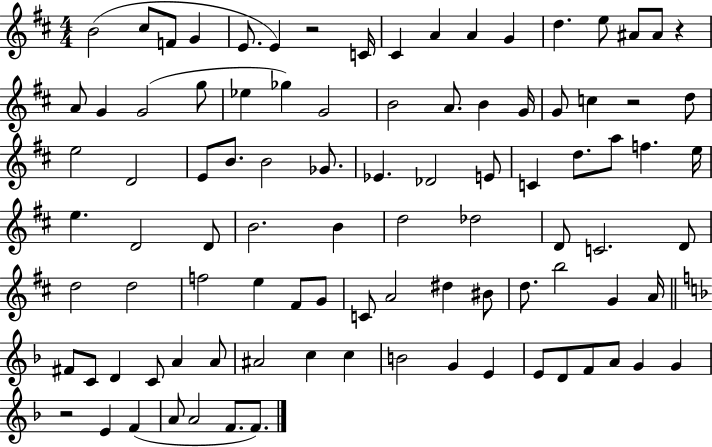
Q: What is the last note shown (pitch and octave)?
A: F4